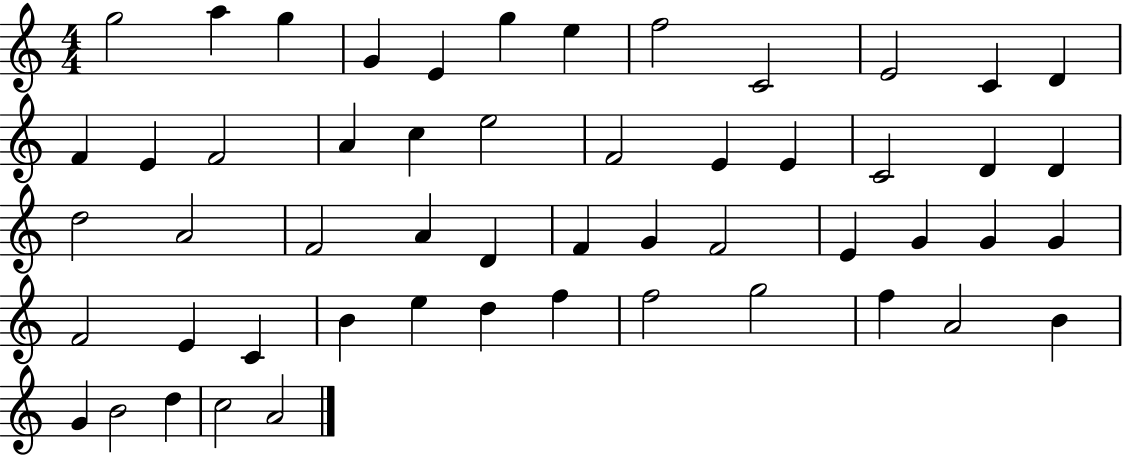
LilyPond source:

{
  \clef treble
  \numericTimeSignature
  \time 4/4
  \key c \major
  g''2 a''4 g''4 | g'4 e'4 g''4 e''4 | f''2 c'2 | e'2 c'4 d'4 | \break f'4 e'4 f'2 | a'4 c''4 e''2 | f'2 e'4 e'4 | c'2 d'4 d'4 | \break d''2 a'2 | f'2 a'4 d'4 | f'4 g'4 f'2 | e'4 g'4 g'4 g'4 | \break f'2 e'4 c'4 | b'4 e''4 d''4 f''4 | f''2 g''2 | f''4 a'2 b'4 | \break g'4 b'2 d''4 | c''2 a'2 | \bar "|."
}